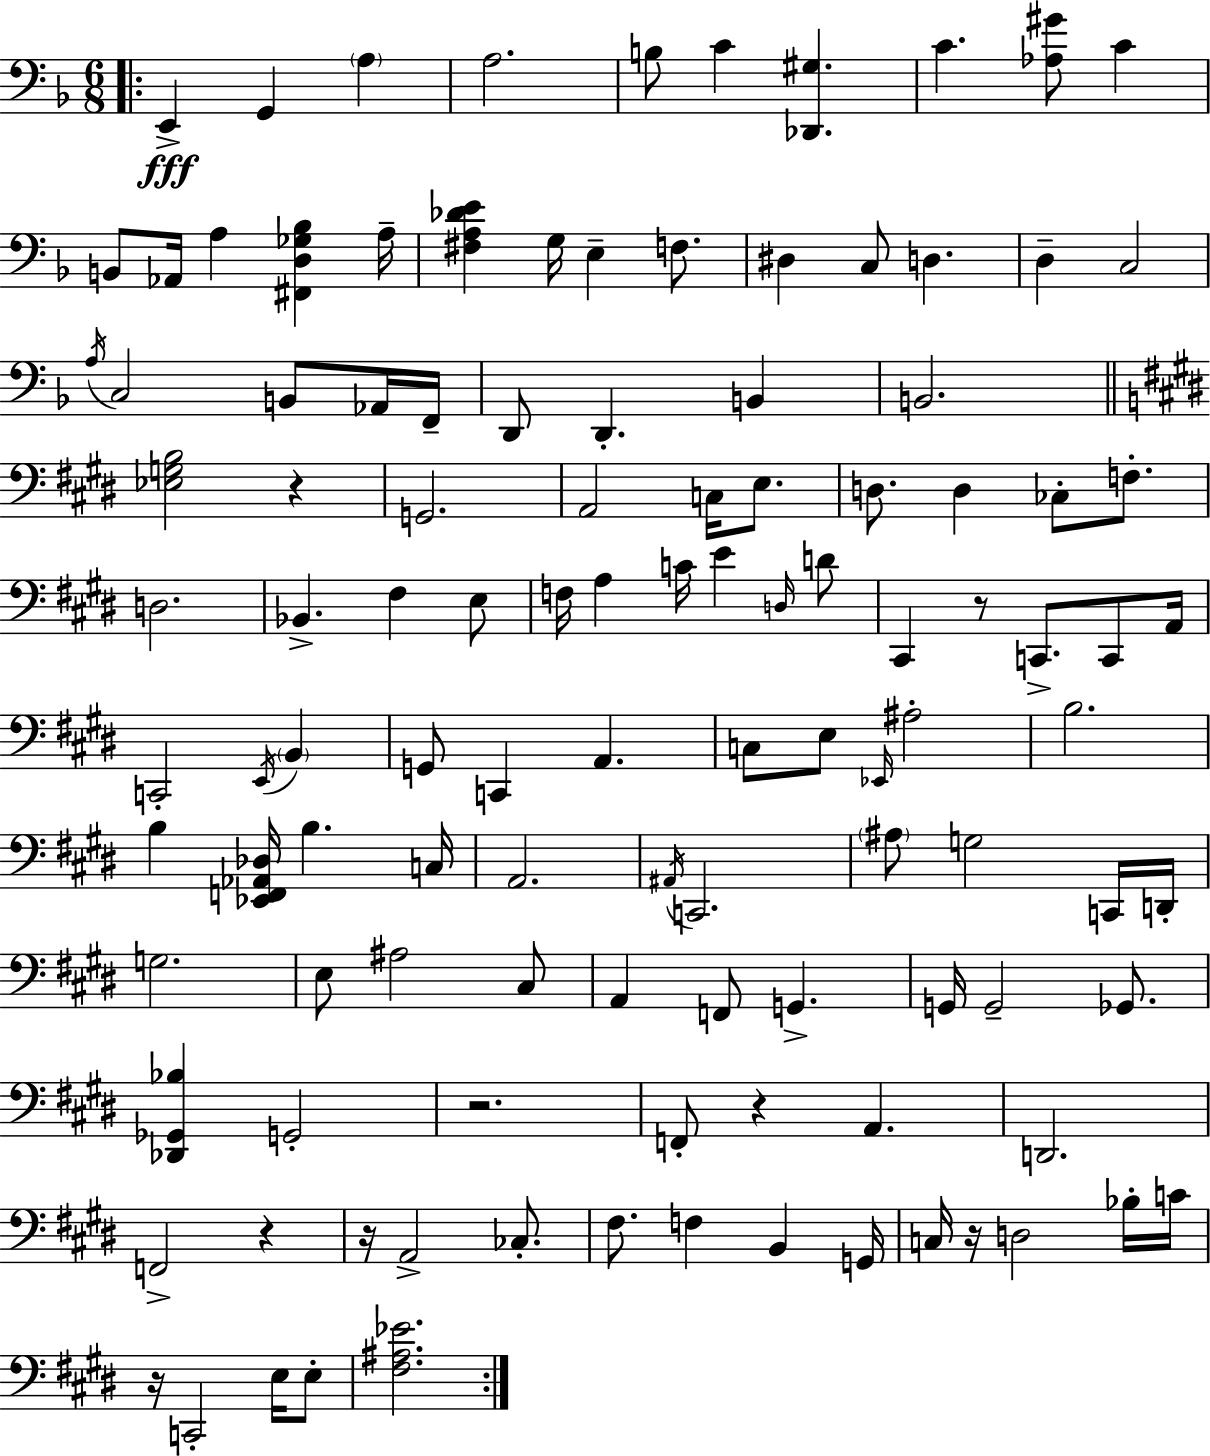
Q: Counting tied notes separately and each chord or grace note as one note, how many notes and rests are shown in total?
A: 116